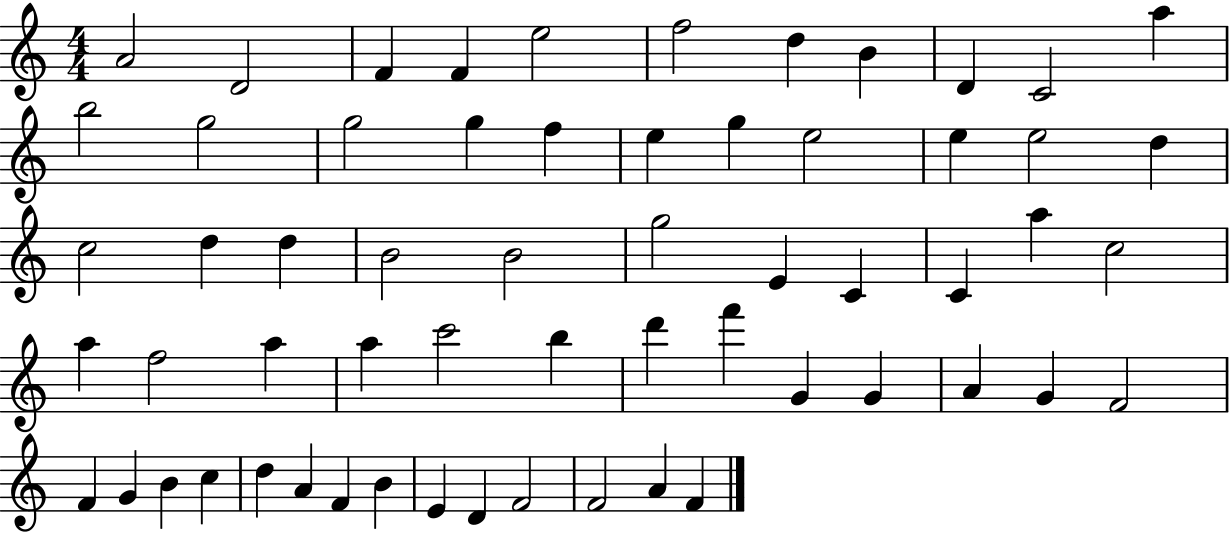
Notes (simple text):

A4/h D4/h F4/q F4/q E5/h F5/h D5/q B4/q D4/q C4/h A5/q B5/h G5/h G5/h G5/q F5/q E5/q G5/q E5/h E5/q E5/h D5/q C5/h D5/q D5/q B4/h B4/h G5/h E4/q C4/q C4/q A5/q C5/h A5/q F5/h A5/q A5/q C6/h B5/q D6/q F6/q G4/q G4/q A4/q G4/q F4/h F4/q G4/q B4/q C5/q D5/q A4/q F4/q B4/q E4/q D4/q F4/h F4/h A4/q F4/q